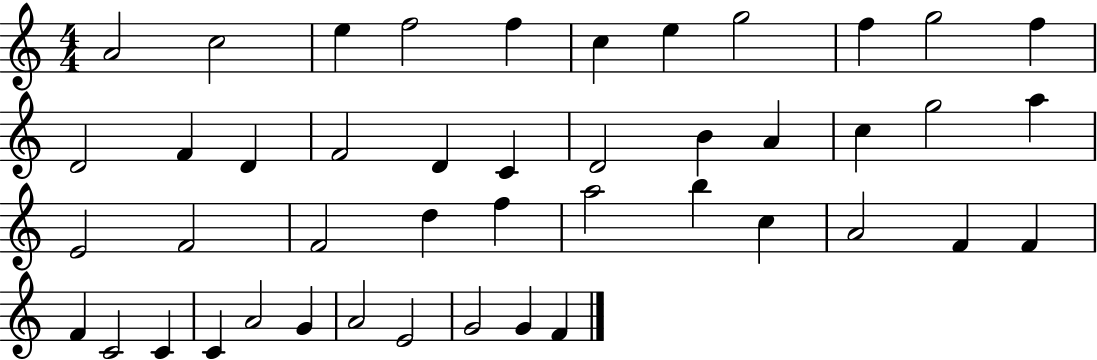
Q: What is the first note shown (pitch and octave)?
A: A4